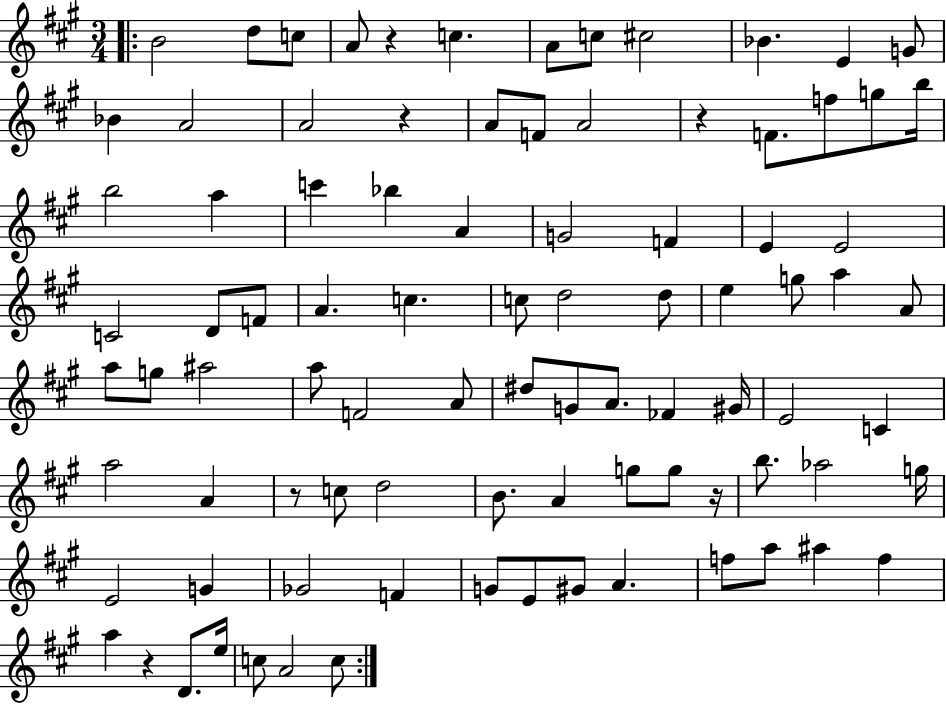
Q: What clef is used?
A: treble